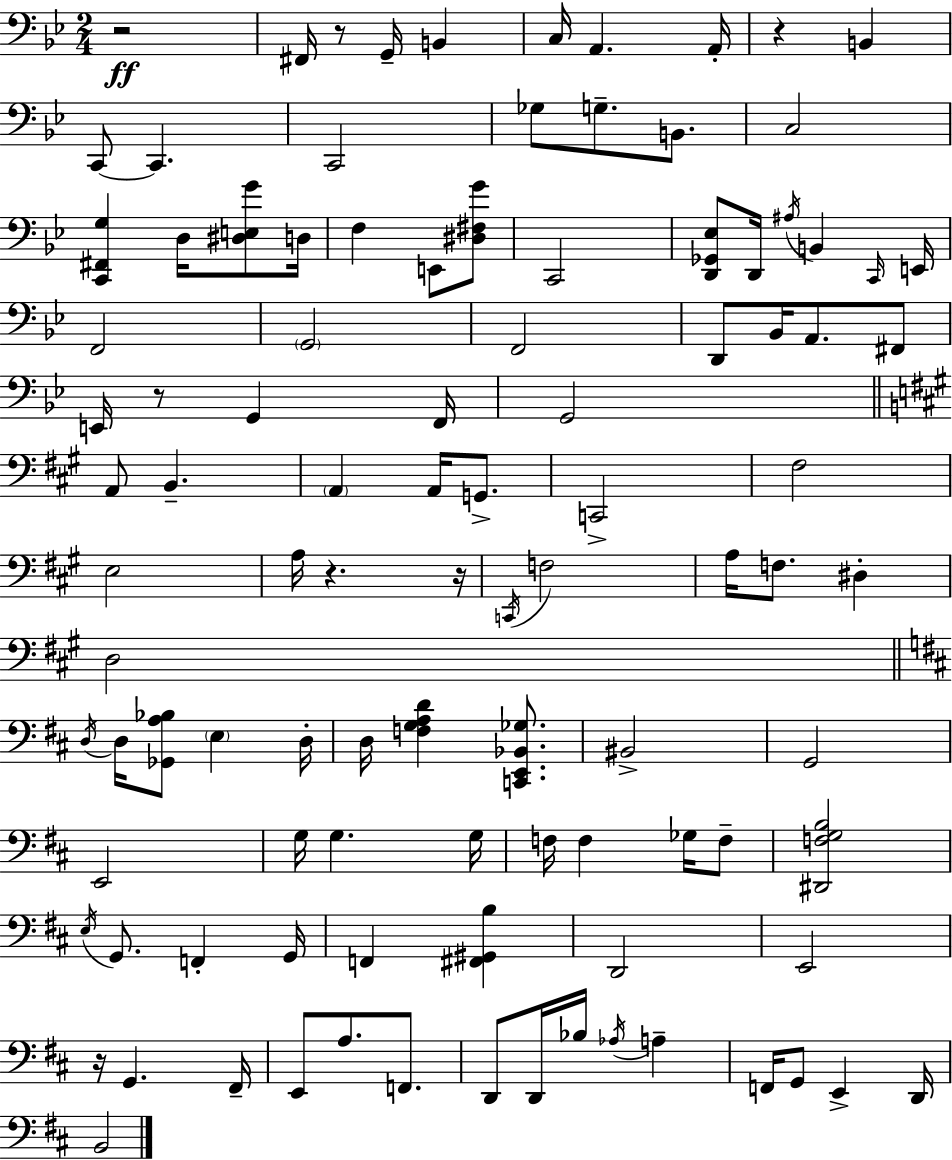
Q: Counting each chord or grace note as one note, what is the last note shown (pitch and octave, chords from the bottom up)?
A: B2